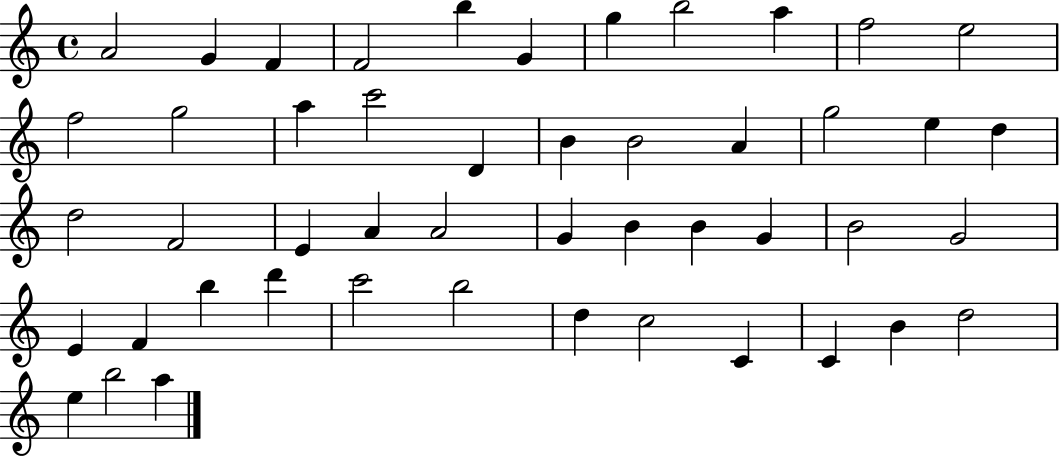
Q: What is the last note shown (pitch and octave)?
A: A5